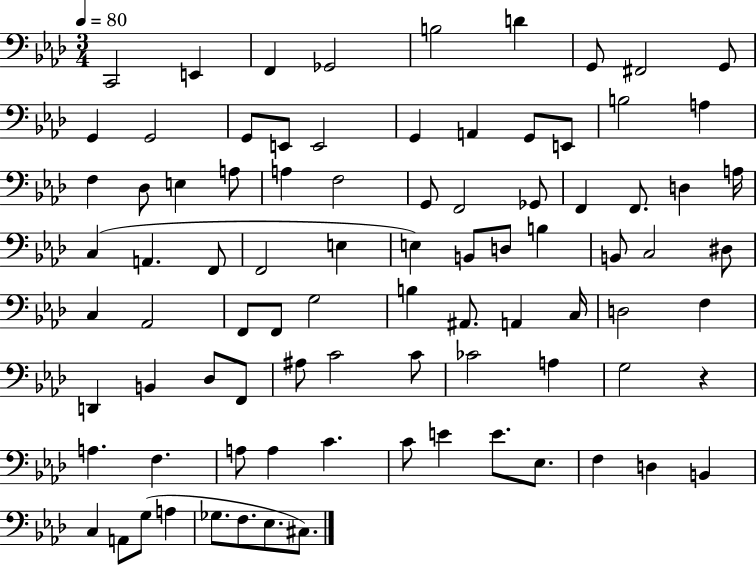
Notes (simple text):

C2/h E2/q F2/q Gb2/h B3/h D4/q G2/e F#2/h G2/e G2/q G2/h G2/e E2/e E2/h G2/q A2/q G2/e E2/e B3/h A3/q F3/q Db3/e E3/q A3/e A3/q F3/h G2/e F2/h Gb2/e F2/q F2/e. D3/q A3/s C3/q A2/q. F2/e F2/h E3/q E3/q B2/e D3/e B3/q B2/e C3/h D#3/e C3/q Ab2/h F2/e F2/e G3/h B3/q A#2/e. A2/q C3/s D3/h F3/q D2/q B2/q Db3/e F2/e A#3/e C4/h C4/e Cb4/h A3/q G3/h R/q A3/q. F3/q. A3/e A3/q C4/q. C4/e E4/q E4/e. Eb3/e. F3/q D3/q B2/q C3/q A2/e G3/e A3/q Gb3/e. F3/e. Eb3/e. C#3/e.